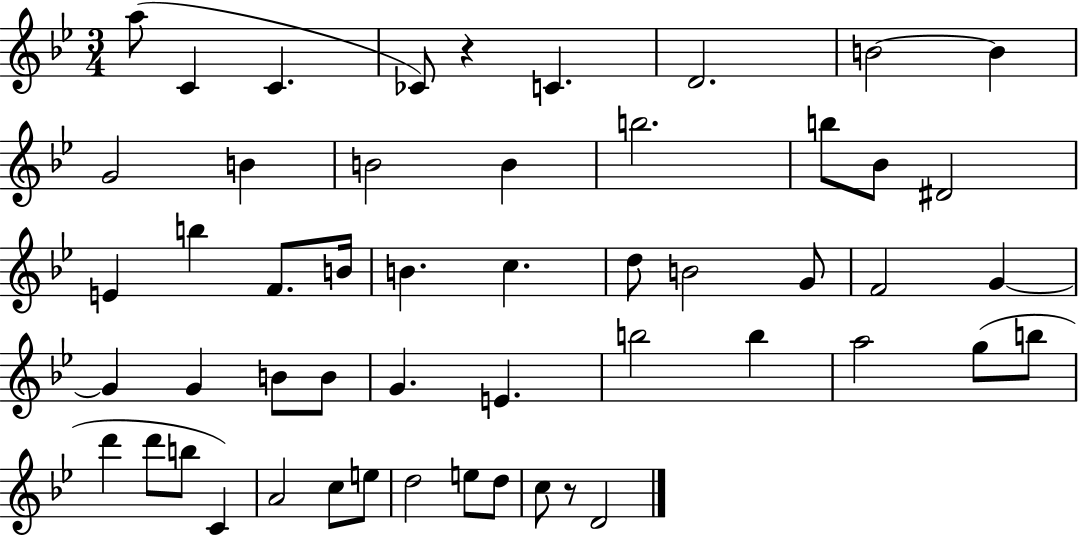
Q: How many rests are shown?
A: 2